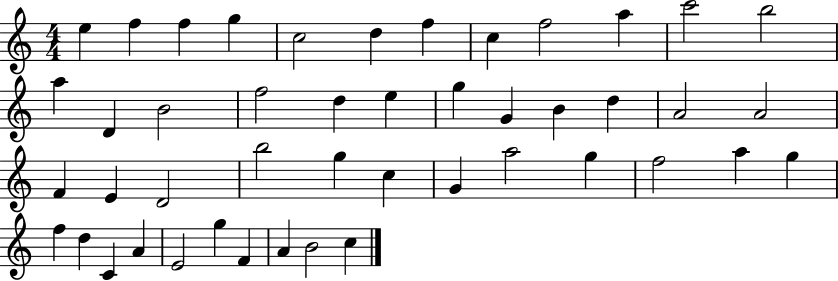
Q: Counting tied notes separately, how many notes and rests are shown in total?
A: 46